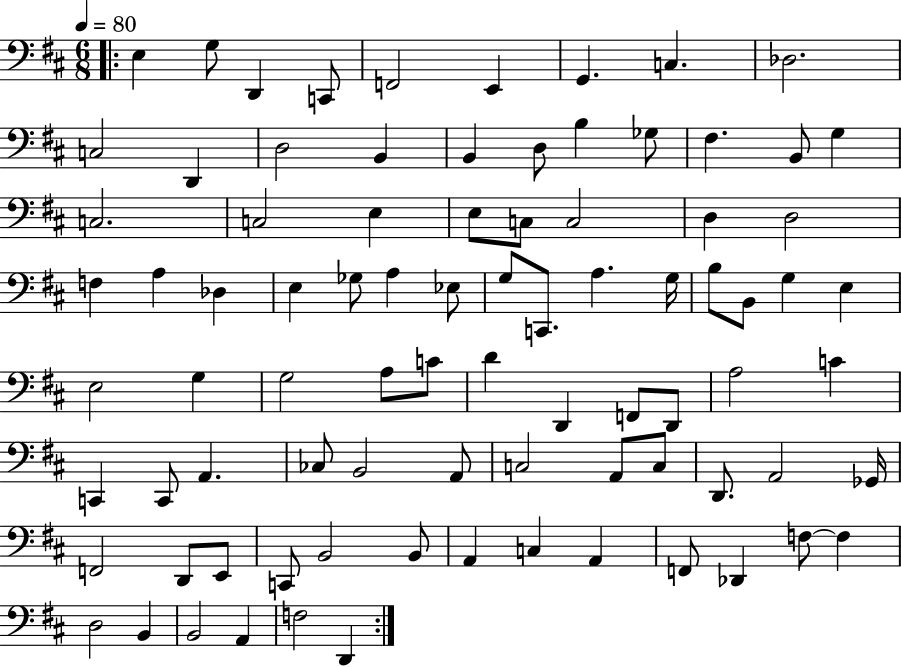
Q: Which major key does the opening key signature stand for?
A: D major